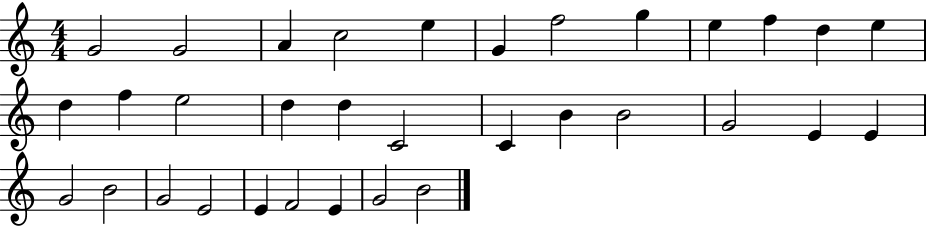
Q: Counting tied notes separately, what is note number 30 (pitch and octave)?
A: F4